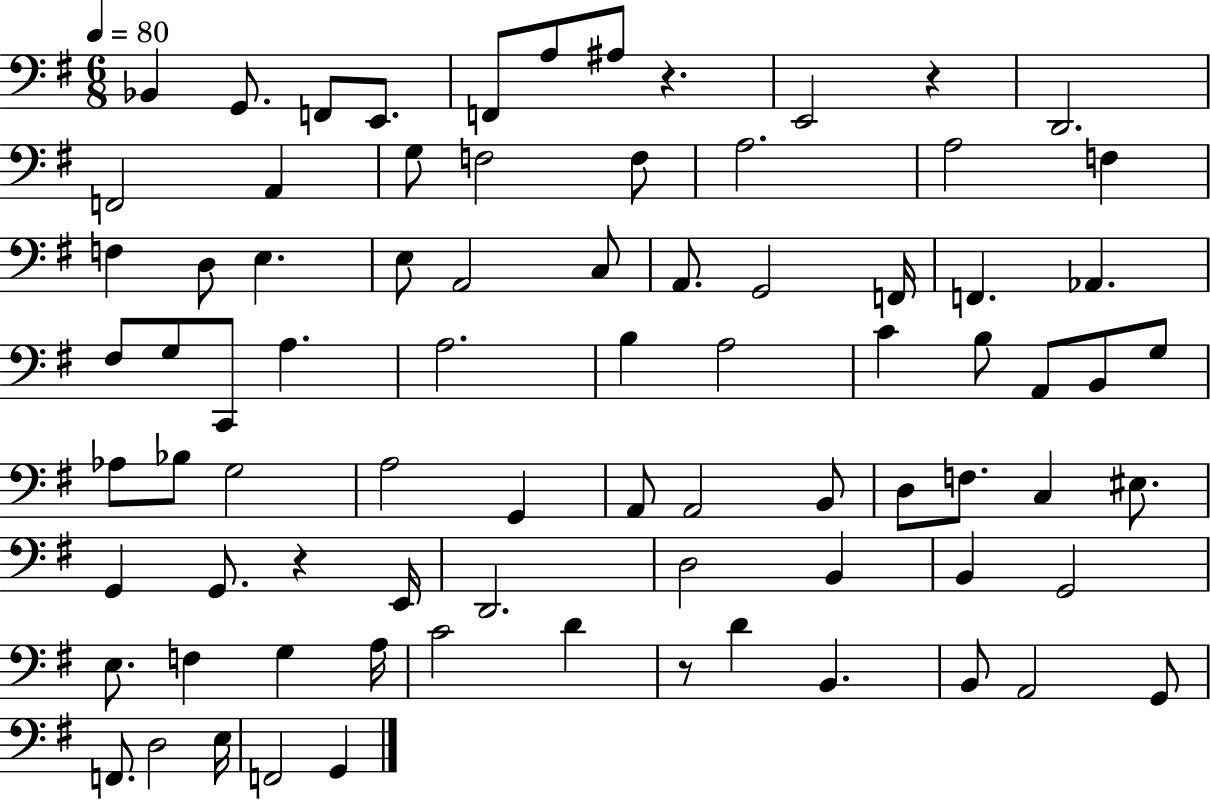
Bb2/q G2/e. F2/e E2/e. F2/e A3/e A#3/e R/q. E2/h R/q D2/h. F2/h A2/q G3/e F3/h F3/e A3/h. A3/h F3/q F3/q D3/e E3/q. E3/e A2/h C3/e A2/e. G2/h F2/s F2/q. Ab2/q. F#3/e G3/e C2/e A3/q. A3/h. B3/q A3/h C4/q B3/e A2/e B2/e G3/e Ab3/e Bb3/e G3/h A3/h G2/q A2/e A2/h B2/e D3/e F3/e. C3/q E#3/e. G2/q G2/e. R/q E2/s D2/h. D3/h B2/q B2/q G2/h E3/e. F3/q G3/q A3/s C4/h D4/q R/e D4/q B2/q. B2/e A2/h G2/e F2/e. D3/h E3/s F2/h G2/q